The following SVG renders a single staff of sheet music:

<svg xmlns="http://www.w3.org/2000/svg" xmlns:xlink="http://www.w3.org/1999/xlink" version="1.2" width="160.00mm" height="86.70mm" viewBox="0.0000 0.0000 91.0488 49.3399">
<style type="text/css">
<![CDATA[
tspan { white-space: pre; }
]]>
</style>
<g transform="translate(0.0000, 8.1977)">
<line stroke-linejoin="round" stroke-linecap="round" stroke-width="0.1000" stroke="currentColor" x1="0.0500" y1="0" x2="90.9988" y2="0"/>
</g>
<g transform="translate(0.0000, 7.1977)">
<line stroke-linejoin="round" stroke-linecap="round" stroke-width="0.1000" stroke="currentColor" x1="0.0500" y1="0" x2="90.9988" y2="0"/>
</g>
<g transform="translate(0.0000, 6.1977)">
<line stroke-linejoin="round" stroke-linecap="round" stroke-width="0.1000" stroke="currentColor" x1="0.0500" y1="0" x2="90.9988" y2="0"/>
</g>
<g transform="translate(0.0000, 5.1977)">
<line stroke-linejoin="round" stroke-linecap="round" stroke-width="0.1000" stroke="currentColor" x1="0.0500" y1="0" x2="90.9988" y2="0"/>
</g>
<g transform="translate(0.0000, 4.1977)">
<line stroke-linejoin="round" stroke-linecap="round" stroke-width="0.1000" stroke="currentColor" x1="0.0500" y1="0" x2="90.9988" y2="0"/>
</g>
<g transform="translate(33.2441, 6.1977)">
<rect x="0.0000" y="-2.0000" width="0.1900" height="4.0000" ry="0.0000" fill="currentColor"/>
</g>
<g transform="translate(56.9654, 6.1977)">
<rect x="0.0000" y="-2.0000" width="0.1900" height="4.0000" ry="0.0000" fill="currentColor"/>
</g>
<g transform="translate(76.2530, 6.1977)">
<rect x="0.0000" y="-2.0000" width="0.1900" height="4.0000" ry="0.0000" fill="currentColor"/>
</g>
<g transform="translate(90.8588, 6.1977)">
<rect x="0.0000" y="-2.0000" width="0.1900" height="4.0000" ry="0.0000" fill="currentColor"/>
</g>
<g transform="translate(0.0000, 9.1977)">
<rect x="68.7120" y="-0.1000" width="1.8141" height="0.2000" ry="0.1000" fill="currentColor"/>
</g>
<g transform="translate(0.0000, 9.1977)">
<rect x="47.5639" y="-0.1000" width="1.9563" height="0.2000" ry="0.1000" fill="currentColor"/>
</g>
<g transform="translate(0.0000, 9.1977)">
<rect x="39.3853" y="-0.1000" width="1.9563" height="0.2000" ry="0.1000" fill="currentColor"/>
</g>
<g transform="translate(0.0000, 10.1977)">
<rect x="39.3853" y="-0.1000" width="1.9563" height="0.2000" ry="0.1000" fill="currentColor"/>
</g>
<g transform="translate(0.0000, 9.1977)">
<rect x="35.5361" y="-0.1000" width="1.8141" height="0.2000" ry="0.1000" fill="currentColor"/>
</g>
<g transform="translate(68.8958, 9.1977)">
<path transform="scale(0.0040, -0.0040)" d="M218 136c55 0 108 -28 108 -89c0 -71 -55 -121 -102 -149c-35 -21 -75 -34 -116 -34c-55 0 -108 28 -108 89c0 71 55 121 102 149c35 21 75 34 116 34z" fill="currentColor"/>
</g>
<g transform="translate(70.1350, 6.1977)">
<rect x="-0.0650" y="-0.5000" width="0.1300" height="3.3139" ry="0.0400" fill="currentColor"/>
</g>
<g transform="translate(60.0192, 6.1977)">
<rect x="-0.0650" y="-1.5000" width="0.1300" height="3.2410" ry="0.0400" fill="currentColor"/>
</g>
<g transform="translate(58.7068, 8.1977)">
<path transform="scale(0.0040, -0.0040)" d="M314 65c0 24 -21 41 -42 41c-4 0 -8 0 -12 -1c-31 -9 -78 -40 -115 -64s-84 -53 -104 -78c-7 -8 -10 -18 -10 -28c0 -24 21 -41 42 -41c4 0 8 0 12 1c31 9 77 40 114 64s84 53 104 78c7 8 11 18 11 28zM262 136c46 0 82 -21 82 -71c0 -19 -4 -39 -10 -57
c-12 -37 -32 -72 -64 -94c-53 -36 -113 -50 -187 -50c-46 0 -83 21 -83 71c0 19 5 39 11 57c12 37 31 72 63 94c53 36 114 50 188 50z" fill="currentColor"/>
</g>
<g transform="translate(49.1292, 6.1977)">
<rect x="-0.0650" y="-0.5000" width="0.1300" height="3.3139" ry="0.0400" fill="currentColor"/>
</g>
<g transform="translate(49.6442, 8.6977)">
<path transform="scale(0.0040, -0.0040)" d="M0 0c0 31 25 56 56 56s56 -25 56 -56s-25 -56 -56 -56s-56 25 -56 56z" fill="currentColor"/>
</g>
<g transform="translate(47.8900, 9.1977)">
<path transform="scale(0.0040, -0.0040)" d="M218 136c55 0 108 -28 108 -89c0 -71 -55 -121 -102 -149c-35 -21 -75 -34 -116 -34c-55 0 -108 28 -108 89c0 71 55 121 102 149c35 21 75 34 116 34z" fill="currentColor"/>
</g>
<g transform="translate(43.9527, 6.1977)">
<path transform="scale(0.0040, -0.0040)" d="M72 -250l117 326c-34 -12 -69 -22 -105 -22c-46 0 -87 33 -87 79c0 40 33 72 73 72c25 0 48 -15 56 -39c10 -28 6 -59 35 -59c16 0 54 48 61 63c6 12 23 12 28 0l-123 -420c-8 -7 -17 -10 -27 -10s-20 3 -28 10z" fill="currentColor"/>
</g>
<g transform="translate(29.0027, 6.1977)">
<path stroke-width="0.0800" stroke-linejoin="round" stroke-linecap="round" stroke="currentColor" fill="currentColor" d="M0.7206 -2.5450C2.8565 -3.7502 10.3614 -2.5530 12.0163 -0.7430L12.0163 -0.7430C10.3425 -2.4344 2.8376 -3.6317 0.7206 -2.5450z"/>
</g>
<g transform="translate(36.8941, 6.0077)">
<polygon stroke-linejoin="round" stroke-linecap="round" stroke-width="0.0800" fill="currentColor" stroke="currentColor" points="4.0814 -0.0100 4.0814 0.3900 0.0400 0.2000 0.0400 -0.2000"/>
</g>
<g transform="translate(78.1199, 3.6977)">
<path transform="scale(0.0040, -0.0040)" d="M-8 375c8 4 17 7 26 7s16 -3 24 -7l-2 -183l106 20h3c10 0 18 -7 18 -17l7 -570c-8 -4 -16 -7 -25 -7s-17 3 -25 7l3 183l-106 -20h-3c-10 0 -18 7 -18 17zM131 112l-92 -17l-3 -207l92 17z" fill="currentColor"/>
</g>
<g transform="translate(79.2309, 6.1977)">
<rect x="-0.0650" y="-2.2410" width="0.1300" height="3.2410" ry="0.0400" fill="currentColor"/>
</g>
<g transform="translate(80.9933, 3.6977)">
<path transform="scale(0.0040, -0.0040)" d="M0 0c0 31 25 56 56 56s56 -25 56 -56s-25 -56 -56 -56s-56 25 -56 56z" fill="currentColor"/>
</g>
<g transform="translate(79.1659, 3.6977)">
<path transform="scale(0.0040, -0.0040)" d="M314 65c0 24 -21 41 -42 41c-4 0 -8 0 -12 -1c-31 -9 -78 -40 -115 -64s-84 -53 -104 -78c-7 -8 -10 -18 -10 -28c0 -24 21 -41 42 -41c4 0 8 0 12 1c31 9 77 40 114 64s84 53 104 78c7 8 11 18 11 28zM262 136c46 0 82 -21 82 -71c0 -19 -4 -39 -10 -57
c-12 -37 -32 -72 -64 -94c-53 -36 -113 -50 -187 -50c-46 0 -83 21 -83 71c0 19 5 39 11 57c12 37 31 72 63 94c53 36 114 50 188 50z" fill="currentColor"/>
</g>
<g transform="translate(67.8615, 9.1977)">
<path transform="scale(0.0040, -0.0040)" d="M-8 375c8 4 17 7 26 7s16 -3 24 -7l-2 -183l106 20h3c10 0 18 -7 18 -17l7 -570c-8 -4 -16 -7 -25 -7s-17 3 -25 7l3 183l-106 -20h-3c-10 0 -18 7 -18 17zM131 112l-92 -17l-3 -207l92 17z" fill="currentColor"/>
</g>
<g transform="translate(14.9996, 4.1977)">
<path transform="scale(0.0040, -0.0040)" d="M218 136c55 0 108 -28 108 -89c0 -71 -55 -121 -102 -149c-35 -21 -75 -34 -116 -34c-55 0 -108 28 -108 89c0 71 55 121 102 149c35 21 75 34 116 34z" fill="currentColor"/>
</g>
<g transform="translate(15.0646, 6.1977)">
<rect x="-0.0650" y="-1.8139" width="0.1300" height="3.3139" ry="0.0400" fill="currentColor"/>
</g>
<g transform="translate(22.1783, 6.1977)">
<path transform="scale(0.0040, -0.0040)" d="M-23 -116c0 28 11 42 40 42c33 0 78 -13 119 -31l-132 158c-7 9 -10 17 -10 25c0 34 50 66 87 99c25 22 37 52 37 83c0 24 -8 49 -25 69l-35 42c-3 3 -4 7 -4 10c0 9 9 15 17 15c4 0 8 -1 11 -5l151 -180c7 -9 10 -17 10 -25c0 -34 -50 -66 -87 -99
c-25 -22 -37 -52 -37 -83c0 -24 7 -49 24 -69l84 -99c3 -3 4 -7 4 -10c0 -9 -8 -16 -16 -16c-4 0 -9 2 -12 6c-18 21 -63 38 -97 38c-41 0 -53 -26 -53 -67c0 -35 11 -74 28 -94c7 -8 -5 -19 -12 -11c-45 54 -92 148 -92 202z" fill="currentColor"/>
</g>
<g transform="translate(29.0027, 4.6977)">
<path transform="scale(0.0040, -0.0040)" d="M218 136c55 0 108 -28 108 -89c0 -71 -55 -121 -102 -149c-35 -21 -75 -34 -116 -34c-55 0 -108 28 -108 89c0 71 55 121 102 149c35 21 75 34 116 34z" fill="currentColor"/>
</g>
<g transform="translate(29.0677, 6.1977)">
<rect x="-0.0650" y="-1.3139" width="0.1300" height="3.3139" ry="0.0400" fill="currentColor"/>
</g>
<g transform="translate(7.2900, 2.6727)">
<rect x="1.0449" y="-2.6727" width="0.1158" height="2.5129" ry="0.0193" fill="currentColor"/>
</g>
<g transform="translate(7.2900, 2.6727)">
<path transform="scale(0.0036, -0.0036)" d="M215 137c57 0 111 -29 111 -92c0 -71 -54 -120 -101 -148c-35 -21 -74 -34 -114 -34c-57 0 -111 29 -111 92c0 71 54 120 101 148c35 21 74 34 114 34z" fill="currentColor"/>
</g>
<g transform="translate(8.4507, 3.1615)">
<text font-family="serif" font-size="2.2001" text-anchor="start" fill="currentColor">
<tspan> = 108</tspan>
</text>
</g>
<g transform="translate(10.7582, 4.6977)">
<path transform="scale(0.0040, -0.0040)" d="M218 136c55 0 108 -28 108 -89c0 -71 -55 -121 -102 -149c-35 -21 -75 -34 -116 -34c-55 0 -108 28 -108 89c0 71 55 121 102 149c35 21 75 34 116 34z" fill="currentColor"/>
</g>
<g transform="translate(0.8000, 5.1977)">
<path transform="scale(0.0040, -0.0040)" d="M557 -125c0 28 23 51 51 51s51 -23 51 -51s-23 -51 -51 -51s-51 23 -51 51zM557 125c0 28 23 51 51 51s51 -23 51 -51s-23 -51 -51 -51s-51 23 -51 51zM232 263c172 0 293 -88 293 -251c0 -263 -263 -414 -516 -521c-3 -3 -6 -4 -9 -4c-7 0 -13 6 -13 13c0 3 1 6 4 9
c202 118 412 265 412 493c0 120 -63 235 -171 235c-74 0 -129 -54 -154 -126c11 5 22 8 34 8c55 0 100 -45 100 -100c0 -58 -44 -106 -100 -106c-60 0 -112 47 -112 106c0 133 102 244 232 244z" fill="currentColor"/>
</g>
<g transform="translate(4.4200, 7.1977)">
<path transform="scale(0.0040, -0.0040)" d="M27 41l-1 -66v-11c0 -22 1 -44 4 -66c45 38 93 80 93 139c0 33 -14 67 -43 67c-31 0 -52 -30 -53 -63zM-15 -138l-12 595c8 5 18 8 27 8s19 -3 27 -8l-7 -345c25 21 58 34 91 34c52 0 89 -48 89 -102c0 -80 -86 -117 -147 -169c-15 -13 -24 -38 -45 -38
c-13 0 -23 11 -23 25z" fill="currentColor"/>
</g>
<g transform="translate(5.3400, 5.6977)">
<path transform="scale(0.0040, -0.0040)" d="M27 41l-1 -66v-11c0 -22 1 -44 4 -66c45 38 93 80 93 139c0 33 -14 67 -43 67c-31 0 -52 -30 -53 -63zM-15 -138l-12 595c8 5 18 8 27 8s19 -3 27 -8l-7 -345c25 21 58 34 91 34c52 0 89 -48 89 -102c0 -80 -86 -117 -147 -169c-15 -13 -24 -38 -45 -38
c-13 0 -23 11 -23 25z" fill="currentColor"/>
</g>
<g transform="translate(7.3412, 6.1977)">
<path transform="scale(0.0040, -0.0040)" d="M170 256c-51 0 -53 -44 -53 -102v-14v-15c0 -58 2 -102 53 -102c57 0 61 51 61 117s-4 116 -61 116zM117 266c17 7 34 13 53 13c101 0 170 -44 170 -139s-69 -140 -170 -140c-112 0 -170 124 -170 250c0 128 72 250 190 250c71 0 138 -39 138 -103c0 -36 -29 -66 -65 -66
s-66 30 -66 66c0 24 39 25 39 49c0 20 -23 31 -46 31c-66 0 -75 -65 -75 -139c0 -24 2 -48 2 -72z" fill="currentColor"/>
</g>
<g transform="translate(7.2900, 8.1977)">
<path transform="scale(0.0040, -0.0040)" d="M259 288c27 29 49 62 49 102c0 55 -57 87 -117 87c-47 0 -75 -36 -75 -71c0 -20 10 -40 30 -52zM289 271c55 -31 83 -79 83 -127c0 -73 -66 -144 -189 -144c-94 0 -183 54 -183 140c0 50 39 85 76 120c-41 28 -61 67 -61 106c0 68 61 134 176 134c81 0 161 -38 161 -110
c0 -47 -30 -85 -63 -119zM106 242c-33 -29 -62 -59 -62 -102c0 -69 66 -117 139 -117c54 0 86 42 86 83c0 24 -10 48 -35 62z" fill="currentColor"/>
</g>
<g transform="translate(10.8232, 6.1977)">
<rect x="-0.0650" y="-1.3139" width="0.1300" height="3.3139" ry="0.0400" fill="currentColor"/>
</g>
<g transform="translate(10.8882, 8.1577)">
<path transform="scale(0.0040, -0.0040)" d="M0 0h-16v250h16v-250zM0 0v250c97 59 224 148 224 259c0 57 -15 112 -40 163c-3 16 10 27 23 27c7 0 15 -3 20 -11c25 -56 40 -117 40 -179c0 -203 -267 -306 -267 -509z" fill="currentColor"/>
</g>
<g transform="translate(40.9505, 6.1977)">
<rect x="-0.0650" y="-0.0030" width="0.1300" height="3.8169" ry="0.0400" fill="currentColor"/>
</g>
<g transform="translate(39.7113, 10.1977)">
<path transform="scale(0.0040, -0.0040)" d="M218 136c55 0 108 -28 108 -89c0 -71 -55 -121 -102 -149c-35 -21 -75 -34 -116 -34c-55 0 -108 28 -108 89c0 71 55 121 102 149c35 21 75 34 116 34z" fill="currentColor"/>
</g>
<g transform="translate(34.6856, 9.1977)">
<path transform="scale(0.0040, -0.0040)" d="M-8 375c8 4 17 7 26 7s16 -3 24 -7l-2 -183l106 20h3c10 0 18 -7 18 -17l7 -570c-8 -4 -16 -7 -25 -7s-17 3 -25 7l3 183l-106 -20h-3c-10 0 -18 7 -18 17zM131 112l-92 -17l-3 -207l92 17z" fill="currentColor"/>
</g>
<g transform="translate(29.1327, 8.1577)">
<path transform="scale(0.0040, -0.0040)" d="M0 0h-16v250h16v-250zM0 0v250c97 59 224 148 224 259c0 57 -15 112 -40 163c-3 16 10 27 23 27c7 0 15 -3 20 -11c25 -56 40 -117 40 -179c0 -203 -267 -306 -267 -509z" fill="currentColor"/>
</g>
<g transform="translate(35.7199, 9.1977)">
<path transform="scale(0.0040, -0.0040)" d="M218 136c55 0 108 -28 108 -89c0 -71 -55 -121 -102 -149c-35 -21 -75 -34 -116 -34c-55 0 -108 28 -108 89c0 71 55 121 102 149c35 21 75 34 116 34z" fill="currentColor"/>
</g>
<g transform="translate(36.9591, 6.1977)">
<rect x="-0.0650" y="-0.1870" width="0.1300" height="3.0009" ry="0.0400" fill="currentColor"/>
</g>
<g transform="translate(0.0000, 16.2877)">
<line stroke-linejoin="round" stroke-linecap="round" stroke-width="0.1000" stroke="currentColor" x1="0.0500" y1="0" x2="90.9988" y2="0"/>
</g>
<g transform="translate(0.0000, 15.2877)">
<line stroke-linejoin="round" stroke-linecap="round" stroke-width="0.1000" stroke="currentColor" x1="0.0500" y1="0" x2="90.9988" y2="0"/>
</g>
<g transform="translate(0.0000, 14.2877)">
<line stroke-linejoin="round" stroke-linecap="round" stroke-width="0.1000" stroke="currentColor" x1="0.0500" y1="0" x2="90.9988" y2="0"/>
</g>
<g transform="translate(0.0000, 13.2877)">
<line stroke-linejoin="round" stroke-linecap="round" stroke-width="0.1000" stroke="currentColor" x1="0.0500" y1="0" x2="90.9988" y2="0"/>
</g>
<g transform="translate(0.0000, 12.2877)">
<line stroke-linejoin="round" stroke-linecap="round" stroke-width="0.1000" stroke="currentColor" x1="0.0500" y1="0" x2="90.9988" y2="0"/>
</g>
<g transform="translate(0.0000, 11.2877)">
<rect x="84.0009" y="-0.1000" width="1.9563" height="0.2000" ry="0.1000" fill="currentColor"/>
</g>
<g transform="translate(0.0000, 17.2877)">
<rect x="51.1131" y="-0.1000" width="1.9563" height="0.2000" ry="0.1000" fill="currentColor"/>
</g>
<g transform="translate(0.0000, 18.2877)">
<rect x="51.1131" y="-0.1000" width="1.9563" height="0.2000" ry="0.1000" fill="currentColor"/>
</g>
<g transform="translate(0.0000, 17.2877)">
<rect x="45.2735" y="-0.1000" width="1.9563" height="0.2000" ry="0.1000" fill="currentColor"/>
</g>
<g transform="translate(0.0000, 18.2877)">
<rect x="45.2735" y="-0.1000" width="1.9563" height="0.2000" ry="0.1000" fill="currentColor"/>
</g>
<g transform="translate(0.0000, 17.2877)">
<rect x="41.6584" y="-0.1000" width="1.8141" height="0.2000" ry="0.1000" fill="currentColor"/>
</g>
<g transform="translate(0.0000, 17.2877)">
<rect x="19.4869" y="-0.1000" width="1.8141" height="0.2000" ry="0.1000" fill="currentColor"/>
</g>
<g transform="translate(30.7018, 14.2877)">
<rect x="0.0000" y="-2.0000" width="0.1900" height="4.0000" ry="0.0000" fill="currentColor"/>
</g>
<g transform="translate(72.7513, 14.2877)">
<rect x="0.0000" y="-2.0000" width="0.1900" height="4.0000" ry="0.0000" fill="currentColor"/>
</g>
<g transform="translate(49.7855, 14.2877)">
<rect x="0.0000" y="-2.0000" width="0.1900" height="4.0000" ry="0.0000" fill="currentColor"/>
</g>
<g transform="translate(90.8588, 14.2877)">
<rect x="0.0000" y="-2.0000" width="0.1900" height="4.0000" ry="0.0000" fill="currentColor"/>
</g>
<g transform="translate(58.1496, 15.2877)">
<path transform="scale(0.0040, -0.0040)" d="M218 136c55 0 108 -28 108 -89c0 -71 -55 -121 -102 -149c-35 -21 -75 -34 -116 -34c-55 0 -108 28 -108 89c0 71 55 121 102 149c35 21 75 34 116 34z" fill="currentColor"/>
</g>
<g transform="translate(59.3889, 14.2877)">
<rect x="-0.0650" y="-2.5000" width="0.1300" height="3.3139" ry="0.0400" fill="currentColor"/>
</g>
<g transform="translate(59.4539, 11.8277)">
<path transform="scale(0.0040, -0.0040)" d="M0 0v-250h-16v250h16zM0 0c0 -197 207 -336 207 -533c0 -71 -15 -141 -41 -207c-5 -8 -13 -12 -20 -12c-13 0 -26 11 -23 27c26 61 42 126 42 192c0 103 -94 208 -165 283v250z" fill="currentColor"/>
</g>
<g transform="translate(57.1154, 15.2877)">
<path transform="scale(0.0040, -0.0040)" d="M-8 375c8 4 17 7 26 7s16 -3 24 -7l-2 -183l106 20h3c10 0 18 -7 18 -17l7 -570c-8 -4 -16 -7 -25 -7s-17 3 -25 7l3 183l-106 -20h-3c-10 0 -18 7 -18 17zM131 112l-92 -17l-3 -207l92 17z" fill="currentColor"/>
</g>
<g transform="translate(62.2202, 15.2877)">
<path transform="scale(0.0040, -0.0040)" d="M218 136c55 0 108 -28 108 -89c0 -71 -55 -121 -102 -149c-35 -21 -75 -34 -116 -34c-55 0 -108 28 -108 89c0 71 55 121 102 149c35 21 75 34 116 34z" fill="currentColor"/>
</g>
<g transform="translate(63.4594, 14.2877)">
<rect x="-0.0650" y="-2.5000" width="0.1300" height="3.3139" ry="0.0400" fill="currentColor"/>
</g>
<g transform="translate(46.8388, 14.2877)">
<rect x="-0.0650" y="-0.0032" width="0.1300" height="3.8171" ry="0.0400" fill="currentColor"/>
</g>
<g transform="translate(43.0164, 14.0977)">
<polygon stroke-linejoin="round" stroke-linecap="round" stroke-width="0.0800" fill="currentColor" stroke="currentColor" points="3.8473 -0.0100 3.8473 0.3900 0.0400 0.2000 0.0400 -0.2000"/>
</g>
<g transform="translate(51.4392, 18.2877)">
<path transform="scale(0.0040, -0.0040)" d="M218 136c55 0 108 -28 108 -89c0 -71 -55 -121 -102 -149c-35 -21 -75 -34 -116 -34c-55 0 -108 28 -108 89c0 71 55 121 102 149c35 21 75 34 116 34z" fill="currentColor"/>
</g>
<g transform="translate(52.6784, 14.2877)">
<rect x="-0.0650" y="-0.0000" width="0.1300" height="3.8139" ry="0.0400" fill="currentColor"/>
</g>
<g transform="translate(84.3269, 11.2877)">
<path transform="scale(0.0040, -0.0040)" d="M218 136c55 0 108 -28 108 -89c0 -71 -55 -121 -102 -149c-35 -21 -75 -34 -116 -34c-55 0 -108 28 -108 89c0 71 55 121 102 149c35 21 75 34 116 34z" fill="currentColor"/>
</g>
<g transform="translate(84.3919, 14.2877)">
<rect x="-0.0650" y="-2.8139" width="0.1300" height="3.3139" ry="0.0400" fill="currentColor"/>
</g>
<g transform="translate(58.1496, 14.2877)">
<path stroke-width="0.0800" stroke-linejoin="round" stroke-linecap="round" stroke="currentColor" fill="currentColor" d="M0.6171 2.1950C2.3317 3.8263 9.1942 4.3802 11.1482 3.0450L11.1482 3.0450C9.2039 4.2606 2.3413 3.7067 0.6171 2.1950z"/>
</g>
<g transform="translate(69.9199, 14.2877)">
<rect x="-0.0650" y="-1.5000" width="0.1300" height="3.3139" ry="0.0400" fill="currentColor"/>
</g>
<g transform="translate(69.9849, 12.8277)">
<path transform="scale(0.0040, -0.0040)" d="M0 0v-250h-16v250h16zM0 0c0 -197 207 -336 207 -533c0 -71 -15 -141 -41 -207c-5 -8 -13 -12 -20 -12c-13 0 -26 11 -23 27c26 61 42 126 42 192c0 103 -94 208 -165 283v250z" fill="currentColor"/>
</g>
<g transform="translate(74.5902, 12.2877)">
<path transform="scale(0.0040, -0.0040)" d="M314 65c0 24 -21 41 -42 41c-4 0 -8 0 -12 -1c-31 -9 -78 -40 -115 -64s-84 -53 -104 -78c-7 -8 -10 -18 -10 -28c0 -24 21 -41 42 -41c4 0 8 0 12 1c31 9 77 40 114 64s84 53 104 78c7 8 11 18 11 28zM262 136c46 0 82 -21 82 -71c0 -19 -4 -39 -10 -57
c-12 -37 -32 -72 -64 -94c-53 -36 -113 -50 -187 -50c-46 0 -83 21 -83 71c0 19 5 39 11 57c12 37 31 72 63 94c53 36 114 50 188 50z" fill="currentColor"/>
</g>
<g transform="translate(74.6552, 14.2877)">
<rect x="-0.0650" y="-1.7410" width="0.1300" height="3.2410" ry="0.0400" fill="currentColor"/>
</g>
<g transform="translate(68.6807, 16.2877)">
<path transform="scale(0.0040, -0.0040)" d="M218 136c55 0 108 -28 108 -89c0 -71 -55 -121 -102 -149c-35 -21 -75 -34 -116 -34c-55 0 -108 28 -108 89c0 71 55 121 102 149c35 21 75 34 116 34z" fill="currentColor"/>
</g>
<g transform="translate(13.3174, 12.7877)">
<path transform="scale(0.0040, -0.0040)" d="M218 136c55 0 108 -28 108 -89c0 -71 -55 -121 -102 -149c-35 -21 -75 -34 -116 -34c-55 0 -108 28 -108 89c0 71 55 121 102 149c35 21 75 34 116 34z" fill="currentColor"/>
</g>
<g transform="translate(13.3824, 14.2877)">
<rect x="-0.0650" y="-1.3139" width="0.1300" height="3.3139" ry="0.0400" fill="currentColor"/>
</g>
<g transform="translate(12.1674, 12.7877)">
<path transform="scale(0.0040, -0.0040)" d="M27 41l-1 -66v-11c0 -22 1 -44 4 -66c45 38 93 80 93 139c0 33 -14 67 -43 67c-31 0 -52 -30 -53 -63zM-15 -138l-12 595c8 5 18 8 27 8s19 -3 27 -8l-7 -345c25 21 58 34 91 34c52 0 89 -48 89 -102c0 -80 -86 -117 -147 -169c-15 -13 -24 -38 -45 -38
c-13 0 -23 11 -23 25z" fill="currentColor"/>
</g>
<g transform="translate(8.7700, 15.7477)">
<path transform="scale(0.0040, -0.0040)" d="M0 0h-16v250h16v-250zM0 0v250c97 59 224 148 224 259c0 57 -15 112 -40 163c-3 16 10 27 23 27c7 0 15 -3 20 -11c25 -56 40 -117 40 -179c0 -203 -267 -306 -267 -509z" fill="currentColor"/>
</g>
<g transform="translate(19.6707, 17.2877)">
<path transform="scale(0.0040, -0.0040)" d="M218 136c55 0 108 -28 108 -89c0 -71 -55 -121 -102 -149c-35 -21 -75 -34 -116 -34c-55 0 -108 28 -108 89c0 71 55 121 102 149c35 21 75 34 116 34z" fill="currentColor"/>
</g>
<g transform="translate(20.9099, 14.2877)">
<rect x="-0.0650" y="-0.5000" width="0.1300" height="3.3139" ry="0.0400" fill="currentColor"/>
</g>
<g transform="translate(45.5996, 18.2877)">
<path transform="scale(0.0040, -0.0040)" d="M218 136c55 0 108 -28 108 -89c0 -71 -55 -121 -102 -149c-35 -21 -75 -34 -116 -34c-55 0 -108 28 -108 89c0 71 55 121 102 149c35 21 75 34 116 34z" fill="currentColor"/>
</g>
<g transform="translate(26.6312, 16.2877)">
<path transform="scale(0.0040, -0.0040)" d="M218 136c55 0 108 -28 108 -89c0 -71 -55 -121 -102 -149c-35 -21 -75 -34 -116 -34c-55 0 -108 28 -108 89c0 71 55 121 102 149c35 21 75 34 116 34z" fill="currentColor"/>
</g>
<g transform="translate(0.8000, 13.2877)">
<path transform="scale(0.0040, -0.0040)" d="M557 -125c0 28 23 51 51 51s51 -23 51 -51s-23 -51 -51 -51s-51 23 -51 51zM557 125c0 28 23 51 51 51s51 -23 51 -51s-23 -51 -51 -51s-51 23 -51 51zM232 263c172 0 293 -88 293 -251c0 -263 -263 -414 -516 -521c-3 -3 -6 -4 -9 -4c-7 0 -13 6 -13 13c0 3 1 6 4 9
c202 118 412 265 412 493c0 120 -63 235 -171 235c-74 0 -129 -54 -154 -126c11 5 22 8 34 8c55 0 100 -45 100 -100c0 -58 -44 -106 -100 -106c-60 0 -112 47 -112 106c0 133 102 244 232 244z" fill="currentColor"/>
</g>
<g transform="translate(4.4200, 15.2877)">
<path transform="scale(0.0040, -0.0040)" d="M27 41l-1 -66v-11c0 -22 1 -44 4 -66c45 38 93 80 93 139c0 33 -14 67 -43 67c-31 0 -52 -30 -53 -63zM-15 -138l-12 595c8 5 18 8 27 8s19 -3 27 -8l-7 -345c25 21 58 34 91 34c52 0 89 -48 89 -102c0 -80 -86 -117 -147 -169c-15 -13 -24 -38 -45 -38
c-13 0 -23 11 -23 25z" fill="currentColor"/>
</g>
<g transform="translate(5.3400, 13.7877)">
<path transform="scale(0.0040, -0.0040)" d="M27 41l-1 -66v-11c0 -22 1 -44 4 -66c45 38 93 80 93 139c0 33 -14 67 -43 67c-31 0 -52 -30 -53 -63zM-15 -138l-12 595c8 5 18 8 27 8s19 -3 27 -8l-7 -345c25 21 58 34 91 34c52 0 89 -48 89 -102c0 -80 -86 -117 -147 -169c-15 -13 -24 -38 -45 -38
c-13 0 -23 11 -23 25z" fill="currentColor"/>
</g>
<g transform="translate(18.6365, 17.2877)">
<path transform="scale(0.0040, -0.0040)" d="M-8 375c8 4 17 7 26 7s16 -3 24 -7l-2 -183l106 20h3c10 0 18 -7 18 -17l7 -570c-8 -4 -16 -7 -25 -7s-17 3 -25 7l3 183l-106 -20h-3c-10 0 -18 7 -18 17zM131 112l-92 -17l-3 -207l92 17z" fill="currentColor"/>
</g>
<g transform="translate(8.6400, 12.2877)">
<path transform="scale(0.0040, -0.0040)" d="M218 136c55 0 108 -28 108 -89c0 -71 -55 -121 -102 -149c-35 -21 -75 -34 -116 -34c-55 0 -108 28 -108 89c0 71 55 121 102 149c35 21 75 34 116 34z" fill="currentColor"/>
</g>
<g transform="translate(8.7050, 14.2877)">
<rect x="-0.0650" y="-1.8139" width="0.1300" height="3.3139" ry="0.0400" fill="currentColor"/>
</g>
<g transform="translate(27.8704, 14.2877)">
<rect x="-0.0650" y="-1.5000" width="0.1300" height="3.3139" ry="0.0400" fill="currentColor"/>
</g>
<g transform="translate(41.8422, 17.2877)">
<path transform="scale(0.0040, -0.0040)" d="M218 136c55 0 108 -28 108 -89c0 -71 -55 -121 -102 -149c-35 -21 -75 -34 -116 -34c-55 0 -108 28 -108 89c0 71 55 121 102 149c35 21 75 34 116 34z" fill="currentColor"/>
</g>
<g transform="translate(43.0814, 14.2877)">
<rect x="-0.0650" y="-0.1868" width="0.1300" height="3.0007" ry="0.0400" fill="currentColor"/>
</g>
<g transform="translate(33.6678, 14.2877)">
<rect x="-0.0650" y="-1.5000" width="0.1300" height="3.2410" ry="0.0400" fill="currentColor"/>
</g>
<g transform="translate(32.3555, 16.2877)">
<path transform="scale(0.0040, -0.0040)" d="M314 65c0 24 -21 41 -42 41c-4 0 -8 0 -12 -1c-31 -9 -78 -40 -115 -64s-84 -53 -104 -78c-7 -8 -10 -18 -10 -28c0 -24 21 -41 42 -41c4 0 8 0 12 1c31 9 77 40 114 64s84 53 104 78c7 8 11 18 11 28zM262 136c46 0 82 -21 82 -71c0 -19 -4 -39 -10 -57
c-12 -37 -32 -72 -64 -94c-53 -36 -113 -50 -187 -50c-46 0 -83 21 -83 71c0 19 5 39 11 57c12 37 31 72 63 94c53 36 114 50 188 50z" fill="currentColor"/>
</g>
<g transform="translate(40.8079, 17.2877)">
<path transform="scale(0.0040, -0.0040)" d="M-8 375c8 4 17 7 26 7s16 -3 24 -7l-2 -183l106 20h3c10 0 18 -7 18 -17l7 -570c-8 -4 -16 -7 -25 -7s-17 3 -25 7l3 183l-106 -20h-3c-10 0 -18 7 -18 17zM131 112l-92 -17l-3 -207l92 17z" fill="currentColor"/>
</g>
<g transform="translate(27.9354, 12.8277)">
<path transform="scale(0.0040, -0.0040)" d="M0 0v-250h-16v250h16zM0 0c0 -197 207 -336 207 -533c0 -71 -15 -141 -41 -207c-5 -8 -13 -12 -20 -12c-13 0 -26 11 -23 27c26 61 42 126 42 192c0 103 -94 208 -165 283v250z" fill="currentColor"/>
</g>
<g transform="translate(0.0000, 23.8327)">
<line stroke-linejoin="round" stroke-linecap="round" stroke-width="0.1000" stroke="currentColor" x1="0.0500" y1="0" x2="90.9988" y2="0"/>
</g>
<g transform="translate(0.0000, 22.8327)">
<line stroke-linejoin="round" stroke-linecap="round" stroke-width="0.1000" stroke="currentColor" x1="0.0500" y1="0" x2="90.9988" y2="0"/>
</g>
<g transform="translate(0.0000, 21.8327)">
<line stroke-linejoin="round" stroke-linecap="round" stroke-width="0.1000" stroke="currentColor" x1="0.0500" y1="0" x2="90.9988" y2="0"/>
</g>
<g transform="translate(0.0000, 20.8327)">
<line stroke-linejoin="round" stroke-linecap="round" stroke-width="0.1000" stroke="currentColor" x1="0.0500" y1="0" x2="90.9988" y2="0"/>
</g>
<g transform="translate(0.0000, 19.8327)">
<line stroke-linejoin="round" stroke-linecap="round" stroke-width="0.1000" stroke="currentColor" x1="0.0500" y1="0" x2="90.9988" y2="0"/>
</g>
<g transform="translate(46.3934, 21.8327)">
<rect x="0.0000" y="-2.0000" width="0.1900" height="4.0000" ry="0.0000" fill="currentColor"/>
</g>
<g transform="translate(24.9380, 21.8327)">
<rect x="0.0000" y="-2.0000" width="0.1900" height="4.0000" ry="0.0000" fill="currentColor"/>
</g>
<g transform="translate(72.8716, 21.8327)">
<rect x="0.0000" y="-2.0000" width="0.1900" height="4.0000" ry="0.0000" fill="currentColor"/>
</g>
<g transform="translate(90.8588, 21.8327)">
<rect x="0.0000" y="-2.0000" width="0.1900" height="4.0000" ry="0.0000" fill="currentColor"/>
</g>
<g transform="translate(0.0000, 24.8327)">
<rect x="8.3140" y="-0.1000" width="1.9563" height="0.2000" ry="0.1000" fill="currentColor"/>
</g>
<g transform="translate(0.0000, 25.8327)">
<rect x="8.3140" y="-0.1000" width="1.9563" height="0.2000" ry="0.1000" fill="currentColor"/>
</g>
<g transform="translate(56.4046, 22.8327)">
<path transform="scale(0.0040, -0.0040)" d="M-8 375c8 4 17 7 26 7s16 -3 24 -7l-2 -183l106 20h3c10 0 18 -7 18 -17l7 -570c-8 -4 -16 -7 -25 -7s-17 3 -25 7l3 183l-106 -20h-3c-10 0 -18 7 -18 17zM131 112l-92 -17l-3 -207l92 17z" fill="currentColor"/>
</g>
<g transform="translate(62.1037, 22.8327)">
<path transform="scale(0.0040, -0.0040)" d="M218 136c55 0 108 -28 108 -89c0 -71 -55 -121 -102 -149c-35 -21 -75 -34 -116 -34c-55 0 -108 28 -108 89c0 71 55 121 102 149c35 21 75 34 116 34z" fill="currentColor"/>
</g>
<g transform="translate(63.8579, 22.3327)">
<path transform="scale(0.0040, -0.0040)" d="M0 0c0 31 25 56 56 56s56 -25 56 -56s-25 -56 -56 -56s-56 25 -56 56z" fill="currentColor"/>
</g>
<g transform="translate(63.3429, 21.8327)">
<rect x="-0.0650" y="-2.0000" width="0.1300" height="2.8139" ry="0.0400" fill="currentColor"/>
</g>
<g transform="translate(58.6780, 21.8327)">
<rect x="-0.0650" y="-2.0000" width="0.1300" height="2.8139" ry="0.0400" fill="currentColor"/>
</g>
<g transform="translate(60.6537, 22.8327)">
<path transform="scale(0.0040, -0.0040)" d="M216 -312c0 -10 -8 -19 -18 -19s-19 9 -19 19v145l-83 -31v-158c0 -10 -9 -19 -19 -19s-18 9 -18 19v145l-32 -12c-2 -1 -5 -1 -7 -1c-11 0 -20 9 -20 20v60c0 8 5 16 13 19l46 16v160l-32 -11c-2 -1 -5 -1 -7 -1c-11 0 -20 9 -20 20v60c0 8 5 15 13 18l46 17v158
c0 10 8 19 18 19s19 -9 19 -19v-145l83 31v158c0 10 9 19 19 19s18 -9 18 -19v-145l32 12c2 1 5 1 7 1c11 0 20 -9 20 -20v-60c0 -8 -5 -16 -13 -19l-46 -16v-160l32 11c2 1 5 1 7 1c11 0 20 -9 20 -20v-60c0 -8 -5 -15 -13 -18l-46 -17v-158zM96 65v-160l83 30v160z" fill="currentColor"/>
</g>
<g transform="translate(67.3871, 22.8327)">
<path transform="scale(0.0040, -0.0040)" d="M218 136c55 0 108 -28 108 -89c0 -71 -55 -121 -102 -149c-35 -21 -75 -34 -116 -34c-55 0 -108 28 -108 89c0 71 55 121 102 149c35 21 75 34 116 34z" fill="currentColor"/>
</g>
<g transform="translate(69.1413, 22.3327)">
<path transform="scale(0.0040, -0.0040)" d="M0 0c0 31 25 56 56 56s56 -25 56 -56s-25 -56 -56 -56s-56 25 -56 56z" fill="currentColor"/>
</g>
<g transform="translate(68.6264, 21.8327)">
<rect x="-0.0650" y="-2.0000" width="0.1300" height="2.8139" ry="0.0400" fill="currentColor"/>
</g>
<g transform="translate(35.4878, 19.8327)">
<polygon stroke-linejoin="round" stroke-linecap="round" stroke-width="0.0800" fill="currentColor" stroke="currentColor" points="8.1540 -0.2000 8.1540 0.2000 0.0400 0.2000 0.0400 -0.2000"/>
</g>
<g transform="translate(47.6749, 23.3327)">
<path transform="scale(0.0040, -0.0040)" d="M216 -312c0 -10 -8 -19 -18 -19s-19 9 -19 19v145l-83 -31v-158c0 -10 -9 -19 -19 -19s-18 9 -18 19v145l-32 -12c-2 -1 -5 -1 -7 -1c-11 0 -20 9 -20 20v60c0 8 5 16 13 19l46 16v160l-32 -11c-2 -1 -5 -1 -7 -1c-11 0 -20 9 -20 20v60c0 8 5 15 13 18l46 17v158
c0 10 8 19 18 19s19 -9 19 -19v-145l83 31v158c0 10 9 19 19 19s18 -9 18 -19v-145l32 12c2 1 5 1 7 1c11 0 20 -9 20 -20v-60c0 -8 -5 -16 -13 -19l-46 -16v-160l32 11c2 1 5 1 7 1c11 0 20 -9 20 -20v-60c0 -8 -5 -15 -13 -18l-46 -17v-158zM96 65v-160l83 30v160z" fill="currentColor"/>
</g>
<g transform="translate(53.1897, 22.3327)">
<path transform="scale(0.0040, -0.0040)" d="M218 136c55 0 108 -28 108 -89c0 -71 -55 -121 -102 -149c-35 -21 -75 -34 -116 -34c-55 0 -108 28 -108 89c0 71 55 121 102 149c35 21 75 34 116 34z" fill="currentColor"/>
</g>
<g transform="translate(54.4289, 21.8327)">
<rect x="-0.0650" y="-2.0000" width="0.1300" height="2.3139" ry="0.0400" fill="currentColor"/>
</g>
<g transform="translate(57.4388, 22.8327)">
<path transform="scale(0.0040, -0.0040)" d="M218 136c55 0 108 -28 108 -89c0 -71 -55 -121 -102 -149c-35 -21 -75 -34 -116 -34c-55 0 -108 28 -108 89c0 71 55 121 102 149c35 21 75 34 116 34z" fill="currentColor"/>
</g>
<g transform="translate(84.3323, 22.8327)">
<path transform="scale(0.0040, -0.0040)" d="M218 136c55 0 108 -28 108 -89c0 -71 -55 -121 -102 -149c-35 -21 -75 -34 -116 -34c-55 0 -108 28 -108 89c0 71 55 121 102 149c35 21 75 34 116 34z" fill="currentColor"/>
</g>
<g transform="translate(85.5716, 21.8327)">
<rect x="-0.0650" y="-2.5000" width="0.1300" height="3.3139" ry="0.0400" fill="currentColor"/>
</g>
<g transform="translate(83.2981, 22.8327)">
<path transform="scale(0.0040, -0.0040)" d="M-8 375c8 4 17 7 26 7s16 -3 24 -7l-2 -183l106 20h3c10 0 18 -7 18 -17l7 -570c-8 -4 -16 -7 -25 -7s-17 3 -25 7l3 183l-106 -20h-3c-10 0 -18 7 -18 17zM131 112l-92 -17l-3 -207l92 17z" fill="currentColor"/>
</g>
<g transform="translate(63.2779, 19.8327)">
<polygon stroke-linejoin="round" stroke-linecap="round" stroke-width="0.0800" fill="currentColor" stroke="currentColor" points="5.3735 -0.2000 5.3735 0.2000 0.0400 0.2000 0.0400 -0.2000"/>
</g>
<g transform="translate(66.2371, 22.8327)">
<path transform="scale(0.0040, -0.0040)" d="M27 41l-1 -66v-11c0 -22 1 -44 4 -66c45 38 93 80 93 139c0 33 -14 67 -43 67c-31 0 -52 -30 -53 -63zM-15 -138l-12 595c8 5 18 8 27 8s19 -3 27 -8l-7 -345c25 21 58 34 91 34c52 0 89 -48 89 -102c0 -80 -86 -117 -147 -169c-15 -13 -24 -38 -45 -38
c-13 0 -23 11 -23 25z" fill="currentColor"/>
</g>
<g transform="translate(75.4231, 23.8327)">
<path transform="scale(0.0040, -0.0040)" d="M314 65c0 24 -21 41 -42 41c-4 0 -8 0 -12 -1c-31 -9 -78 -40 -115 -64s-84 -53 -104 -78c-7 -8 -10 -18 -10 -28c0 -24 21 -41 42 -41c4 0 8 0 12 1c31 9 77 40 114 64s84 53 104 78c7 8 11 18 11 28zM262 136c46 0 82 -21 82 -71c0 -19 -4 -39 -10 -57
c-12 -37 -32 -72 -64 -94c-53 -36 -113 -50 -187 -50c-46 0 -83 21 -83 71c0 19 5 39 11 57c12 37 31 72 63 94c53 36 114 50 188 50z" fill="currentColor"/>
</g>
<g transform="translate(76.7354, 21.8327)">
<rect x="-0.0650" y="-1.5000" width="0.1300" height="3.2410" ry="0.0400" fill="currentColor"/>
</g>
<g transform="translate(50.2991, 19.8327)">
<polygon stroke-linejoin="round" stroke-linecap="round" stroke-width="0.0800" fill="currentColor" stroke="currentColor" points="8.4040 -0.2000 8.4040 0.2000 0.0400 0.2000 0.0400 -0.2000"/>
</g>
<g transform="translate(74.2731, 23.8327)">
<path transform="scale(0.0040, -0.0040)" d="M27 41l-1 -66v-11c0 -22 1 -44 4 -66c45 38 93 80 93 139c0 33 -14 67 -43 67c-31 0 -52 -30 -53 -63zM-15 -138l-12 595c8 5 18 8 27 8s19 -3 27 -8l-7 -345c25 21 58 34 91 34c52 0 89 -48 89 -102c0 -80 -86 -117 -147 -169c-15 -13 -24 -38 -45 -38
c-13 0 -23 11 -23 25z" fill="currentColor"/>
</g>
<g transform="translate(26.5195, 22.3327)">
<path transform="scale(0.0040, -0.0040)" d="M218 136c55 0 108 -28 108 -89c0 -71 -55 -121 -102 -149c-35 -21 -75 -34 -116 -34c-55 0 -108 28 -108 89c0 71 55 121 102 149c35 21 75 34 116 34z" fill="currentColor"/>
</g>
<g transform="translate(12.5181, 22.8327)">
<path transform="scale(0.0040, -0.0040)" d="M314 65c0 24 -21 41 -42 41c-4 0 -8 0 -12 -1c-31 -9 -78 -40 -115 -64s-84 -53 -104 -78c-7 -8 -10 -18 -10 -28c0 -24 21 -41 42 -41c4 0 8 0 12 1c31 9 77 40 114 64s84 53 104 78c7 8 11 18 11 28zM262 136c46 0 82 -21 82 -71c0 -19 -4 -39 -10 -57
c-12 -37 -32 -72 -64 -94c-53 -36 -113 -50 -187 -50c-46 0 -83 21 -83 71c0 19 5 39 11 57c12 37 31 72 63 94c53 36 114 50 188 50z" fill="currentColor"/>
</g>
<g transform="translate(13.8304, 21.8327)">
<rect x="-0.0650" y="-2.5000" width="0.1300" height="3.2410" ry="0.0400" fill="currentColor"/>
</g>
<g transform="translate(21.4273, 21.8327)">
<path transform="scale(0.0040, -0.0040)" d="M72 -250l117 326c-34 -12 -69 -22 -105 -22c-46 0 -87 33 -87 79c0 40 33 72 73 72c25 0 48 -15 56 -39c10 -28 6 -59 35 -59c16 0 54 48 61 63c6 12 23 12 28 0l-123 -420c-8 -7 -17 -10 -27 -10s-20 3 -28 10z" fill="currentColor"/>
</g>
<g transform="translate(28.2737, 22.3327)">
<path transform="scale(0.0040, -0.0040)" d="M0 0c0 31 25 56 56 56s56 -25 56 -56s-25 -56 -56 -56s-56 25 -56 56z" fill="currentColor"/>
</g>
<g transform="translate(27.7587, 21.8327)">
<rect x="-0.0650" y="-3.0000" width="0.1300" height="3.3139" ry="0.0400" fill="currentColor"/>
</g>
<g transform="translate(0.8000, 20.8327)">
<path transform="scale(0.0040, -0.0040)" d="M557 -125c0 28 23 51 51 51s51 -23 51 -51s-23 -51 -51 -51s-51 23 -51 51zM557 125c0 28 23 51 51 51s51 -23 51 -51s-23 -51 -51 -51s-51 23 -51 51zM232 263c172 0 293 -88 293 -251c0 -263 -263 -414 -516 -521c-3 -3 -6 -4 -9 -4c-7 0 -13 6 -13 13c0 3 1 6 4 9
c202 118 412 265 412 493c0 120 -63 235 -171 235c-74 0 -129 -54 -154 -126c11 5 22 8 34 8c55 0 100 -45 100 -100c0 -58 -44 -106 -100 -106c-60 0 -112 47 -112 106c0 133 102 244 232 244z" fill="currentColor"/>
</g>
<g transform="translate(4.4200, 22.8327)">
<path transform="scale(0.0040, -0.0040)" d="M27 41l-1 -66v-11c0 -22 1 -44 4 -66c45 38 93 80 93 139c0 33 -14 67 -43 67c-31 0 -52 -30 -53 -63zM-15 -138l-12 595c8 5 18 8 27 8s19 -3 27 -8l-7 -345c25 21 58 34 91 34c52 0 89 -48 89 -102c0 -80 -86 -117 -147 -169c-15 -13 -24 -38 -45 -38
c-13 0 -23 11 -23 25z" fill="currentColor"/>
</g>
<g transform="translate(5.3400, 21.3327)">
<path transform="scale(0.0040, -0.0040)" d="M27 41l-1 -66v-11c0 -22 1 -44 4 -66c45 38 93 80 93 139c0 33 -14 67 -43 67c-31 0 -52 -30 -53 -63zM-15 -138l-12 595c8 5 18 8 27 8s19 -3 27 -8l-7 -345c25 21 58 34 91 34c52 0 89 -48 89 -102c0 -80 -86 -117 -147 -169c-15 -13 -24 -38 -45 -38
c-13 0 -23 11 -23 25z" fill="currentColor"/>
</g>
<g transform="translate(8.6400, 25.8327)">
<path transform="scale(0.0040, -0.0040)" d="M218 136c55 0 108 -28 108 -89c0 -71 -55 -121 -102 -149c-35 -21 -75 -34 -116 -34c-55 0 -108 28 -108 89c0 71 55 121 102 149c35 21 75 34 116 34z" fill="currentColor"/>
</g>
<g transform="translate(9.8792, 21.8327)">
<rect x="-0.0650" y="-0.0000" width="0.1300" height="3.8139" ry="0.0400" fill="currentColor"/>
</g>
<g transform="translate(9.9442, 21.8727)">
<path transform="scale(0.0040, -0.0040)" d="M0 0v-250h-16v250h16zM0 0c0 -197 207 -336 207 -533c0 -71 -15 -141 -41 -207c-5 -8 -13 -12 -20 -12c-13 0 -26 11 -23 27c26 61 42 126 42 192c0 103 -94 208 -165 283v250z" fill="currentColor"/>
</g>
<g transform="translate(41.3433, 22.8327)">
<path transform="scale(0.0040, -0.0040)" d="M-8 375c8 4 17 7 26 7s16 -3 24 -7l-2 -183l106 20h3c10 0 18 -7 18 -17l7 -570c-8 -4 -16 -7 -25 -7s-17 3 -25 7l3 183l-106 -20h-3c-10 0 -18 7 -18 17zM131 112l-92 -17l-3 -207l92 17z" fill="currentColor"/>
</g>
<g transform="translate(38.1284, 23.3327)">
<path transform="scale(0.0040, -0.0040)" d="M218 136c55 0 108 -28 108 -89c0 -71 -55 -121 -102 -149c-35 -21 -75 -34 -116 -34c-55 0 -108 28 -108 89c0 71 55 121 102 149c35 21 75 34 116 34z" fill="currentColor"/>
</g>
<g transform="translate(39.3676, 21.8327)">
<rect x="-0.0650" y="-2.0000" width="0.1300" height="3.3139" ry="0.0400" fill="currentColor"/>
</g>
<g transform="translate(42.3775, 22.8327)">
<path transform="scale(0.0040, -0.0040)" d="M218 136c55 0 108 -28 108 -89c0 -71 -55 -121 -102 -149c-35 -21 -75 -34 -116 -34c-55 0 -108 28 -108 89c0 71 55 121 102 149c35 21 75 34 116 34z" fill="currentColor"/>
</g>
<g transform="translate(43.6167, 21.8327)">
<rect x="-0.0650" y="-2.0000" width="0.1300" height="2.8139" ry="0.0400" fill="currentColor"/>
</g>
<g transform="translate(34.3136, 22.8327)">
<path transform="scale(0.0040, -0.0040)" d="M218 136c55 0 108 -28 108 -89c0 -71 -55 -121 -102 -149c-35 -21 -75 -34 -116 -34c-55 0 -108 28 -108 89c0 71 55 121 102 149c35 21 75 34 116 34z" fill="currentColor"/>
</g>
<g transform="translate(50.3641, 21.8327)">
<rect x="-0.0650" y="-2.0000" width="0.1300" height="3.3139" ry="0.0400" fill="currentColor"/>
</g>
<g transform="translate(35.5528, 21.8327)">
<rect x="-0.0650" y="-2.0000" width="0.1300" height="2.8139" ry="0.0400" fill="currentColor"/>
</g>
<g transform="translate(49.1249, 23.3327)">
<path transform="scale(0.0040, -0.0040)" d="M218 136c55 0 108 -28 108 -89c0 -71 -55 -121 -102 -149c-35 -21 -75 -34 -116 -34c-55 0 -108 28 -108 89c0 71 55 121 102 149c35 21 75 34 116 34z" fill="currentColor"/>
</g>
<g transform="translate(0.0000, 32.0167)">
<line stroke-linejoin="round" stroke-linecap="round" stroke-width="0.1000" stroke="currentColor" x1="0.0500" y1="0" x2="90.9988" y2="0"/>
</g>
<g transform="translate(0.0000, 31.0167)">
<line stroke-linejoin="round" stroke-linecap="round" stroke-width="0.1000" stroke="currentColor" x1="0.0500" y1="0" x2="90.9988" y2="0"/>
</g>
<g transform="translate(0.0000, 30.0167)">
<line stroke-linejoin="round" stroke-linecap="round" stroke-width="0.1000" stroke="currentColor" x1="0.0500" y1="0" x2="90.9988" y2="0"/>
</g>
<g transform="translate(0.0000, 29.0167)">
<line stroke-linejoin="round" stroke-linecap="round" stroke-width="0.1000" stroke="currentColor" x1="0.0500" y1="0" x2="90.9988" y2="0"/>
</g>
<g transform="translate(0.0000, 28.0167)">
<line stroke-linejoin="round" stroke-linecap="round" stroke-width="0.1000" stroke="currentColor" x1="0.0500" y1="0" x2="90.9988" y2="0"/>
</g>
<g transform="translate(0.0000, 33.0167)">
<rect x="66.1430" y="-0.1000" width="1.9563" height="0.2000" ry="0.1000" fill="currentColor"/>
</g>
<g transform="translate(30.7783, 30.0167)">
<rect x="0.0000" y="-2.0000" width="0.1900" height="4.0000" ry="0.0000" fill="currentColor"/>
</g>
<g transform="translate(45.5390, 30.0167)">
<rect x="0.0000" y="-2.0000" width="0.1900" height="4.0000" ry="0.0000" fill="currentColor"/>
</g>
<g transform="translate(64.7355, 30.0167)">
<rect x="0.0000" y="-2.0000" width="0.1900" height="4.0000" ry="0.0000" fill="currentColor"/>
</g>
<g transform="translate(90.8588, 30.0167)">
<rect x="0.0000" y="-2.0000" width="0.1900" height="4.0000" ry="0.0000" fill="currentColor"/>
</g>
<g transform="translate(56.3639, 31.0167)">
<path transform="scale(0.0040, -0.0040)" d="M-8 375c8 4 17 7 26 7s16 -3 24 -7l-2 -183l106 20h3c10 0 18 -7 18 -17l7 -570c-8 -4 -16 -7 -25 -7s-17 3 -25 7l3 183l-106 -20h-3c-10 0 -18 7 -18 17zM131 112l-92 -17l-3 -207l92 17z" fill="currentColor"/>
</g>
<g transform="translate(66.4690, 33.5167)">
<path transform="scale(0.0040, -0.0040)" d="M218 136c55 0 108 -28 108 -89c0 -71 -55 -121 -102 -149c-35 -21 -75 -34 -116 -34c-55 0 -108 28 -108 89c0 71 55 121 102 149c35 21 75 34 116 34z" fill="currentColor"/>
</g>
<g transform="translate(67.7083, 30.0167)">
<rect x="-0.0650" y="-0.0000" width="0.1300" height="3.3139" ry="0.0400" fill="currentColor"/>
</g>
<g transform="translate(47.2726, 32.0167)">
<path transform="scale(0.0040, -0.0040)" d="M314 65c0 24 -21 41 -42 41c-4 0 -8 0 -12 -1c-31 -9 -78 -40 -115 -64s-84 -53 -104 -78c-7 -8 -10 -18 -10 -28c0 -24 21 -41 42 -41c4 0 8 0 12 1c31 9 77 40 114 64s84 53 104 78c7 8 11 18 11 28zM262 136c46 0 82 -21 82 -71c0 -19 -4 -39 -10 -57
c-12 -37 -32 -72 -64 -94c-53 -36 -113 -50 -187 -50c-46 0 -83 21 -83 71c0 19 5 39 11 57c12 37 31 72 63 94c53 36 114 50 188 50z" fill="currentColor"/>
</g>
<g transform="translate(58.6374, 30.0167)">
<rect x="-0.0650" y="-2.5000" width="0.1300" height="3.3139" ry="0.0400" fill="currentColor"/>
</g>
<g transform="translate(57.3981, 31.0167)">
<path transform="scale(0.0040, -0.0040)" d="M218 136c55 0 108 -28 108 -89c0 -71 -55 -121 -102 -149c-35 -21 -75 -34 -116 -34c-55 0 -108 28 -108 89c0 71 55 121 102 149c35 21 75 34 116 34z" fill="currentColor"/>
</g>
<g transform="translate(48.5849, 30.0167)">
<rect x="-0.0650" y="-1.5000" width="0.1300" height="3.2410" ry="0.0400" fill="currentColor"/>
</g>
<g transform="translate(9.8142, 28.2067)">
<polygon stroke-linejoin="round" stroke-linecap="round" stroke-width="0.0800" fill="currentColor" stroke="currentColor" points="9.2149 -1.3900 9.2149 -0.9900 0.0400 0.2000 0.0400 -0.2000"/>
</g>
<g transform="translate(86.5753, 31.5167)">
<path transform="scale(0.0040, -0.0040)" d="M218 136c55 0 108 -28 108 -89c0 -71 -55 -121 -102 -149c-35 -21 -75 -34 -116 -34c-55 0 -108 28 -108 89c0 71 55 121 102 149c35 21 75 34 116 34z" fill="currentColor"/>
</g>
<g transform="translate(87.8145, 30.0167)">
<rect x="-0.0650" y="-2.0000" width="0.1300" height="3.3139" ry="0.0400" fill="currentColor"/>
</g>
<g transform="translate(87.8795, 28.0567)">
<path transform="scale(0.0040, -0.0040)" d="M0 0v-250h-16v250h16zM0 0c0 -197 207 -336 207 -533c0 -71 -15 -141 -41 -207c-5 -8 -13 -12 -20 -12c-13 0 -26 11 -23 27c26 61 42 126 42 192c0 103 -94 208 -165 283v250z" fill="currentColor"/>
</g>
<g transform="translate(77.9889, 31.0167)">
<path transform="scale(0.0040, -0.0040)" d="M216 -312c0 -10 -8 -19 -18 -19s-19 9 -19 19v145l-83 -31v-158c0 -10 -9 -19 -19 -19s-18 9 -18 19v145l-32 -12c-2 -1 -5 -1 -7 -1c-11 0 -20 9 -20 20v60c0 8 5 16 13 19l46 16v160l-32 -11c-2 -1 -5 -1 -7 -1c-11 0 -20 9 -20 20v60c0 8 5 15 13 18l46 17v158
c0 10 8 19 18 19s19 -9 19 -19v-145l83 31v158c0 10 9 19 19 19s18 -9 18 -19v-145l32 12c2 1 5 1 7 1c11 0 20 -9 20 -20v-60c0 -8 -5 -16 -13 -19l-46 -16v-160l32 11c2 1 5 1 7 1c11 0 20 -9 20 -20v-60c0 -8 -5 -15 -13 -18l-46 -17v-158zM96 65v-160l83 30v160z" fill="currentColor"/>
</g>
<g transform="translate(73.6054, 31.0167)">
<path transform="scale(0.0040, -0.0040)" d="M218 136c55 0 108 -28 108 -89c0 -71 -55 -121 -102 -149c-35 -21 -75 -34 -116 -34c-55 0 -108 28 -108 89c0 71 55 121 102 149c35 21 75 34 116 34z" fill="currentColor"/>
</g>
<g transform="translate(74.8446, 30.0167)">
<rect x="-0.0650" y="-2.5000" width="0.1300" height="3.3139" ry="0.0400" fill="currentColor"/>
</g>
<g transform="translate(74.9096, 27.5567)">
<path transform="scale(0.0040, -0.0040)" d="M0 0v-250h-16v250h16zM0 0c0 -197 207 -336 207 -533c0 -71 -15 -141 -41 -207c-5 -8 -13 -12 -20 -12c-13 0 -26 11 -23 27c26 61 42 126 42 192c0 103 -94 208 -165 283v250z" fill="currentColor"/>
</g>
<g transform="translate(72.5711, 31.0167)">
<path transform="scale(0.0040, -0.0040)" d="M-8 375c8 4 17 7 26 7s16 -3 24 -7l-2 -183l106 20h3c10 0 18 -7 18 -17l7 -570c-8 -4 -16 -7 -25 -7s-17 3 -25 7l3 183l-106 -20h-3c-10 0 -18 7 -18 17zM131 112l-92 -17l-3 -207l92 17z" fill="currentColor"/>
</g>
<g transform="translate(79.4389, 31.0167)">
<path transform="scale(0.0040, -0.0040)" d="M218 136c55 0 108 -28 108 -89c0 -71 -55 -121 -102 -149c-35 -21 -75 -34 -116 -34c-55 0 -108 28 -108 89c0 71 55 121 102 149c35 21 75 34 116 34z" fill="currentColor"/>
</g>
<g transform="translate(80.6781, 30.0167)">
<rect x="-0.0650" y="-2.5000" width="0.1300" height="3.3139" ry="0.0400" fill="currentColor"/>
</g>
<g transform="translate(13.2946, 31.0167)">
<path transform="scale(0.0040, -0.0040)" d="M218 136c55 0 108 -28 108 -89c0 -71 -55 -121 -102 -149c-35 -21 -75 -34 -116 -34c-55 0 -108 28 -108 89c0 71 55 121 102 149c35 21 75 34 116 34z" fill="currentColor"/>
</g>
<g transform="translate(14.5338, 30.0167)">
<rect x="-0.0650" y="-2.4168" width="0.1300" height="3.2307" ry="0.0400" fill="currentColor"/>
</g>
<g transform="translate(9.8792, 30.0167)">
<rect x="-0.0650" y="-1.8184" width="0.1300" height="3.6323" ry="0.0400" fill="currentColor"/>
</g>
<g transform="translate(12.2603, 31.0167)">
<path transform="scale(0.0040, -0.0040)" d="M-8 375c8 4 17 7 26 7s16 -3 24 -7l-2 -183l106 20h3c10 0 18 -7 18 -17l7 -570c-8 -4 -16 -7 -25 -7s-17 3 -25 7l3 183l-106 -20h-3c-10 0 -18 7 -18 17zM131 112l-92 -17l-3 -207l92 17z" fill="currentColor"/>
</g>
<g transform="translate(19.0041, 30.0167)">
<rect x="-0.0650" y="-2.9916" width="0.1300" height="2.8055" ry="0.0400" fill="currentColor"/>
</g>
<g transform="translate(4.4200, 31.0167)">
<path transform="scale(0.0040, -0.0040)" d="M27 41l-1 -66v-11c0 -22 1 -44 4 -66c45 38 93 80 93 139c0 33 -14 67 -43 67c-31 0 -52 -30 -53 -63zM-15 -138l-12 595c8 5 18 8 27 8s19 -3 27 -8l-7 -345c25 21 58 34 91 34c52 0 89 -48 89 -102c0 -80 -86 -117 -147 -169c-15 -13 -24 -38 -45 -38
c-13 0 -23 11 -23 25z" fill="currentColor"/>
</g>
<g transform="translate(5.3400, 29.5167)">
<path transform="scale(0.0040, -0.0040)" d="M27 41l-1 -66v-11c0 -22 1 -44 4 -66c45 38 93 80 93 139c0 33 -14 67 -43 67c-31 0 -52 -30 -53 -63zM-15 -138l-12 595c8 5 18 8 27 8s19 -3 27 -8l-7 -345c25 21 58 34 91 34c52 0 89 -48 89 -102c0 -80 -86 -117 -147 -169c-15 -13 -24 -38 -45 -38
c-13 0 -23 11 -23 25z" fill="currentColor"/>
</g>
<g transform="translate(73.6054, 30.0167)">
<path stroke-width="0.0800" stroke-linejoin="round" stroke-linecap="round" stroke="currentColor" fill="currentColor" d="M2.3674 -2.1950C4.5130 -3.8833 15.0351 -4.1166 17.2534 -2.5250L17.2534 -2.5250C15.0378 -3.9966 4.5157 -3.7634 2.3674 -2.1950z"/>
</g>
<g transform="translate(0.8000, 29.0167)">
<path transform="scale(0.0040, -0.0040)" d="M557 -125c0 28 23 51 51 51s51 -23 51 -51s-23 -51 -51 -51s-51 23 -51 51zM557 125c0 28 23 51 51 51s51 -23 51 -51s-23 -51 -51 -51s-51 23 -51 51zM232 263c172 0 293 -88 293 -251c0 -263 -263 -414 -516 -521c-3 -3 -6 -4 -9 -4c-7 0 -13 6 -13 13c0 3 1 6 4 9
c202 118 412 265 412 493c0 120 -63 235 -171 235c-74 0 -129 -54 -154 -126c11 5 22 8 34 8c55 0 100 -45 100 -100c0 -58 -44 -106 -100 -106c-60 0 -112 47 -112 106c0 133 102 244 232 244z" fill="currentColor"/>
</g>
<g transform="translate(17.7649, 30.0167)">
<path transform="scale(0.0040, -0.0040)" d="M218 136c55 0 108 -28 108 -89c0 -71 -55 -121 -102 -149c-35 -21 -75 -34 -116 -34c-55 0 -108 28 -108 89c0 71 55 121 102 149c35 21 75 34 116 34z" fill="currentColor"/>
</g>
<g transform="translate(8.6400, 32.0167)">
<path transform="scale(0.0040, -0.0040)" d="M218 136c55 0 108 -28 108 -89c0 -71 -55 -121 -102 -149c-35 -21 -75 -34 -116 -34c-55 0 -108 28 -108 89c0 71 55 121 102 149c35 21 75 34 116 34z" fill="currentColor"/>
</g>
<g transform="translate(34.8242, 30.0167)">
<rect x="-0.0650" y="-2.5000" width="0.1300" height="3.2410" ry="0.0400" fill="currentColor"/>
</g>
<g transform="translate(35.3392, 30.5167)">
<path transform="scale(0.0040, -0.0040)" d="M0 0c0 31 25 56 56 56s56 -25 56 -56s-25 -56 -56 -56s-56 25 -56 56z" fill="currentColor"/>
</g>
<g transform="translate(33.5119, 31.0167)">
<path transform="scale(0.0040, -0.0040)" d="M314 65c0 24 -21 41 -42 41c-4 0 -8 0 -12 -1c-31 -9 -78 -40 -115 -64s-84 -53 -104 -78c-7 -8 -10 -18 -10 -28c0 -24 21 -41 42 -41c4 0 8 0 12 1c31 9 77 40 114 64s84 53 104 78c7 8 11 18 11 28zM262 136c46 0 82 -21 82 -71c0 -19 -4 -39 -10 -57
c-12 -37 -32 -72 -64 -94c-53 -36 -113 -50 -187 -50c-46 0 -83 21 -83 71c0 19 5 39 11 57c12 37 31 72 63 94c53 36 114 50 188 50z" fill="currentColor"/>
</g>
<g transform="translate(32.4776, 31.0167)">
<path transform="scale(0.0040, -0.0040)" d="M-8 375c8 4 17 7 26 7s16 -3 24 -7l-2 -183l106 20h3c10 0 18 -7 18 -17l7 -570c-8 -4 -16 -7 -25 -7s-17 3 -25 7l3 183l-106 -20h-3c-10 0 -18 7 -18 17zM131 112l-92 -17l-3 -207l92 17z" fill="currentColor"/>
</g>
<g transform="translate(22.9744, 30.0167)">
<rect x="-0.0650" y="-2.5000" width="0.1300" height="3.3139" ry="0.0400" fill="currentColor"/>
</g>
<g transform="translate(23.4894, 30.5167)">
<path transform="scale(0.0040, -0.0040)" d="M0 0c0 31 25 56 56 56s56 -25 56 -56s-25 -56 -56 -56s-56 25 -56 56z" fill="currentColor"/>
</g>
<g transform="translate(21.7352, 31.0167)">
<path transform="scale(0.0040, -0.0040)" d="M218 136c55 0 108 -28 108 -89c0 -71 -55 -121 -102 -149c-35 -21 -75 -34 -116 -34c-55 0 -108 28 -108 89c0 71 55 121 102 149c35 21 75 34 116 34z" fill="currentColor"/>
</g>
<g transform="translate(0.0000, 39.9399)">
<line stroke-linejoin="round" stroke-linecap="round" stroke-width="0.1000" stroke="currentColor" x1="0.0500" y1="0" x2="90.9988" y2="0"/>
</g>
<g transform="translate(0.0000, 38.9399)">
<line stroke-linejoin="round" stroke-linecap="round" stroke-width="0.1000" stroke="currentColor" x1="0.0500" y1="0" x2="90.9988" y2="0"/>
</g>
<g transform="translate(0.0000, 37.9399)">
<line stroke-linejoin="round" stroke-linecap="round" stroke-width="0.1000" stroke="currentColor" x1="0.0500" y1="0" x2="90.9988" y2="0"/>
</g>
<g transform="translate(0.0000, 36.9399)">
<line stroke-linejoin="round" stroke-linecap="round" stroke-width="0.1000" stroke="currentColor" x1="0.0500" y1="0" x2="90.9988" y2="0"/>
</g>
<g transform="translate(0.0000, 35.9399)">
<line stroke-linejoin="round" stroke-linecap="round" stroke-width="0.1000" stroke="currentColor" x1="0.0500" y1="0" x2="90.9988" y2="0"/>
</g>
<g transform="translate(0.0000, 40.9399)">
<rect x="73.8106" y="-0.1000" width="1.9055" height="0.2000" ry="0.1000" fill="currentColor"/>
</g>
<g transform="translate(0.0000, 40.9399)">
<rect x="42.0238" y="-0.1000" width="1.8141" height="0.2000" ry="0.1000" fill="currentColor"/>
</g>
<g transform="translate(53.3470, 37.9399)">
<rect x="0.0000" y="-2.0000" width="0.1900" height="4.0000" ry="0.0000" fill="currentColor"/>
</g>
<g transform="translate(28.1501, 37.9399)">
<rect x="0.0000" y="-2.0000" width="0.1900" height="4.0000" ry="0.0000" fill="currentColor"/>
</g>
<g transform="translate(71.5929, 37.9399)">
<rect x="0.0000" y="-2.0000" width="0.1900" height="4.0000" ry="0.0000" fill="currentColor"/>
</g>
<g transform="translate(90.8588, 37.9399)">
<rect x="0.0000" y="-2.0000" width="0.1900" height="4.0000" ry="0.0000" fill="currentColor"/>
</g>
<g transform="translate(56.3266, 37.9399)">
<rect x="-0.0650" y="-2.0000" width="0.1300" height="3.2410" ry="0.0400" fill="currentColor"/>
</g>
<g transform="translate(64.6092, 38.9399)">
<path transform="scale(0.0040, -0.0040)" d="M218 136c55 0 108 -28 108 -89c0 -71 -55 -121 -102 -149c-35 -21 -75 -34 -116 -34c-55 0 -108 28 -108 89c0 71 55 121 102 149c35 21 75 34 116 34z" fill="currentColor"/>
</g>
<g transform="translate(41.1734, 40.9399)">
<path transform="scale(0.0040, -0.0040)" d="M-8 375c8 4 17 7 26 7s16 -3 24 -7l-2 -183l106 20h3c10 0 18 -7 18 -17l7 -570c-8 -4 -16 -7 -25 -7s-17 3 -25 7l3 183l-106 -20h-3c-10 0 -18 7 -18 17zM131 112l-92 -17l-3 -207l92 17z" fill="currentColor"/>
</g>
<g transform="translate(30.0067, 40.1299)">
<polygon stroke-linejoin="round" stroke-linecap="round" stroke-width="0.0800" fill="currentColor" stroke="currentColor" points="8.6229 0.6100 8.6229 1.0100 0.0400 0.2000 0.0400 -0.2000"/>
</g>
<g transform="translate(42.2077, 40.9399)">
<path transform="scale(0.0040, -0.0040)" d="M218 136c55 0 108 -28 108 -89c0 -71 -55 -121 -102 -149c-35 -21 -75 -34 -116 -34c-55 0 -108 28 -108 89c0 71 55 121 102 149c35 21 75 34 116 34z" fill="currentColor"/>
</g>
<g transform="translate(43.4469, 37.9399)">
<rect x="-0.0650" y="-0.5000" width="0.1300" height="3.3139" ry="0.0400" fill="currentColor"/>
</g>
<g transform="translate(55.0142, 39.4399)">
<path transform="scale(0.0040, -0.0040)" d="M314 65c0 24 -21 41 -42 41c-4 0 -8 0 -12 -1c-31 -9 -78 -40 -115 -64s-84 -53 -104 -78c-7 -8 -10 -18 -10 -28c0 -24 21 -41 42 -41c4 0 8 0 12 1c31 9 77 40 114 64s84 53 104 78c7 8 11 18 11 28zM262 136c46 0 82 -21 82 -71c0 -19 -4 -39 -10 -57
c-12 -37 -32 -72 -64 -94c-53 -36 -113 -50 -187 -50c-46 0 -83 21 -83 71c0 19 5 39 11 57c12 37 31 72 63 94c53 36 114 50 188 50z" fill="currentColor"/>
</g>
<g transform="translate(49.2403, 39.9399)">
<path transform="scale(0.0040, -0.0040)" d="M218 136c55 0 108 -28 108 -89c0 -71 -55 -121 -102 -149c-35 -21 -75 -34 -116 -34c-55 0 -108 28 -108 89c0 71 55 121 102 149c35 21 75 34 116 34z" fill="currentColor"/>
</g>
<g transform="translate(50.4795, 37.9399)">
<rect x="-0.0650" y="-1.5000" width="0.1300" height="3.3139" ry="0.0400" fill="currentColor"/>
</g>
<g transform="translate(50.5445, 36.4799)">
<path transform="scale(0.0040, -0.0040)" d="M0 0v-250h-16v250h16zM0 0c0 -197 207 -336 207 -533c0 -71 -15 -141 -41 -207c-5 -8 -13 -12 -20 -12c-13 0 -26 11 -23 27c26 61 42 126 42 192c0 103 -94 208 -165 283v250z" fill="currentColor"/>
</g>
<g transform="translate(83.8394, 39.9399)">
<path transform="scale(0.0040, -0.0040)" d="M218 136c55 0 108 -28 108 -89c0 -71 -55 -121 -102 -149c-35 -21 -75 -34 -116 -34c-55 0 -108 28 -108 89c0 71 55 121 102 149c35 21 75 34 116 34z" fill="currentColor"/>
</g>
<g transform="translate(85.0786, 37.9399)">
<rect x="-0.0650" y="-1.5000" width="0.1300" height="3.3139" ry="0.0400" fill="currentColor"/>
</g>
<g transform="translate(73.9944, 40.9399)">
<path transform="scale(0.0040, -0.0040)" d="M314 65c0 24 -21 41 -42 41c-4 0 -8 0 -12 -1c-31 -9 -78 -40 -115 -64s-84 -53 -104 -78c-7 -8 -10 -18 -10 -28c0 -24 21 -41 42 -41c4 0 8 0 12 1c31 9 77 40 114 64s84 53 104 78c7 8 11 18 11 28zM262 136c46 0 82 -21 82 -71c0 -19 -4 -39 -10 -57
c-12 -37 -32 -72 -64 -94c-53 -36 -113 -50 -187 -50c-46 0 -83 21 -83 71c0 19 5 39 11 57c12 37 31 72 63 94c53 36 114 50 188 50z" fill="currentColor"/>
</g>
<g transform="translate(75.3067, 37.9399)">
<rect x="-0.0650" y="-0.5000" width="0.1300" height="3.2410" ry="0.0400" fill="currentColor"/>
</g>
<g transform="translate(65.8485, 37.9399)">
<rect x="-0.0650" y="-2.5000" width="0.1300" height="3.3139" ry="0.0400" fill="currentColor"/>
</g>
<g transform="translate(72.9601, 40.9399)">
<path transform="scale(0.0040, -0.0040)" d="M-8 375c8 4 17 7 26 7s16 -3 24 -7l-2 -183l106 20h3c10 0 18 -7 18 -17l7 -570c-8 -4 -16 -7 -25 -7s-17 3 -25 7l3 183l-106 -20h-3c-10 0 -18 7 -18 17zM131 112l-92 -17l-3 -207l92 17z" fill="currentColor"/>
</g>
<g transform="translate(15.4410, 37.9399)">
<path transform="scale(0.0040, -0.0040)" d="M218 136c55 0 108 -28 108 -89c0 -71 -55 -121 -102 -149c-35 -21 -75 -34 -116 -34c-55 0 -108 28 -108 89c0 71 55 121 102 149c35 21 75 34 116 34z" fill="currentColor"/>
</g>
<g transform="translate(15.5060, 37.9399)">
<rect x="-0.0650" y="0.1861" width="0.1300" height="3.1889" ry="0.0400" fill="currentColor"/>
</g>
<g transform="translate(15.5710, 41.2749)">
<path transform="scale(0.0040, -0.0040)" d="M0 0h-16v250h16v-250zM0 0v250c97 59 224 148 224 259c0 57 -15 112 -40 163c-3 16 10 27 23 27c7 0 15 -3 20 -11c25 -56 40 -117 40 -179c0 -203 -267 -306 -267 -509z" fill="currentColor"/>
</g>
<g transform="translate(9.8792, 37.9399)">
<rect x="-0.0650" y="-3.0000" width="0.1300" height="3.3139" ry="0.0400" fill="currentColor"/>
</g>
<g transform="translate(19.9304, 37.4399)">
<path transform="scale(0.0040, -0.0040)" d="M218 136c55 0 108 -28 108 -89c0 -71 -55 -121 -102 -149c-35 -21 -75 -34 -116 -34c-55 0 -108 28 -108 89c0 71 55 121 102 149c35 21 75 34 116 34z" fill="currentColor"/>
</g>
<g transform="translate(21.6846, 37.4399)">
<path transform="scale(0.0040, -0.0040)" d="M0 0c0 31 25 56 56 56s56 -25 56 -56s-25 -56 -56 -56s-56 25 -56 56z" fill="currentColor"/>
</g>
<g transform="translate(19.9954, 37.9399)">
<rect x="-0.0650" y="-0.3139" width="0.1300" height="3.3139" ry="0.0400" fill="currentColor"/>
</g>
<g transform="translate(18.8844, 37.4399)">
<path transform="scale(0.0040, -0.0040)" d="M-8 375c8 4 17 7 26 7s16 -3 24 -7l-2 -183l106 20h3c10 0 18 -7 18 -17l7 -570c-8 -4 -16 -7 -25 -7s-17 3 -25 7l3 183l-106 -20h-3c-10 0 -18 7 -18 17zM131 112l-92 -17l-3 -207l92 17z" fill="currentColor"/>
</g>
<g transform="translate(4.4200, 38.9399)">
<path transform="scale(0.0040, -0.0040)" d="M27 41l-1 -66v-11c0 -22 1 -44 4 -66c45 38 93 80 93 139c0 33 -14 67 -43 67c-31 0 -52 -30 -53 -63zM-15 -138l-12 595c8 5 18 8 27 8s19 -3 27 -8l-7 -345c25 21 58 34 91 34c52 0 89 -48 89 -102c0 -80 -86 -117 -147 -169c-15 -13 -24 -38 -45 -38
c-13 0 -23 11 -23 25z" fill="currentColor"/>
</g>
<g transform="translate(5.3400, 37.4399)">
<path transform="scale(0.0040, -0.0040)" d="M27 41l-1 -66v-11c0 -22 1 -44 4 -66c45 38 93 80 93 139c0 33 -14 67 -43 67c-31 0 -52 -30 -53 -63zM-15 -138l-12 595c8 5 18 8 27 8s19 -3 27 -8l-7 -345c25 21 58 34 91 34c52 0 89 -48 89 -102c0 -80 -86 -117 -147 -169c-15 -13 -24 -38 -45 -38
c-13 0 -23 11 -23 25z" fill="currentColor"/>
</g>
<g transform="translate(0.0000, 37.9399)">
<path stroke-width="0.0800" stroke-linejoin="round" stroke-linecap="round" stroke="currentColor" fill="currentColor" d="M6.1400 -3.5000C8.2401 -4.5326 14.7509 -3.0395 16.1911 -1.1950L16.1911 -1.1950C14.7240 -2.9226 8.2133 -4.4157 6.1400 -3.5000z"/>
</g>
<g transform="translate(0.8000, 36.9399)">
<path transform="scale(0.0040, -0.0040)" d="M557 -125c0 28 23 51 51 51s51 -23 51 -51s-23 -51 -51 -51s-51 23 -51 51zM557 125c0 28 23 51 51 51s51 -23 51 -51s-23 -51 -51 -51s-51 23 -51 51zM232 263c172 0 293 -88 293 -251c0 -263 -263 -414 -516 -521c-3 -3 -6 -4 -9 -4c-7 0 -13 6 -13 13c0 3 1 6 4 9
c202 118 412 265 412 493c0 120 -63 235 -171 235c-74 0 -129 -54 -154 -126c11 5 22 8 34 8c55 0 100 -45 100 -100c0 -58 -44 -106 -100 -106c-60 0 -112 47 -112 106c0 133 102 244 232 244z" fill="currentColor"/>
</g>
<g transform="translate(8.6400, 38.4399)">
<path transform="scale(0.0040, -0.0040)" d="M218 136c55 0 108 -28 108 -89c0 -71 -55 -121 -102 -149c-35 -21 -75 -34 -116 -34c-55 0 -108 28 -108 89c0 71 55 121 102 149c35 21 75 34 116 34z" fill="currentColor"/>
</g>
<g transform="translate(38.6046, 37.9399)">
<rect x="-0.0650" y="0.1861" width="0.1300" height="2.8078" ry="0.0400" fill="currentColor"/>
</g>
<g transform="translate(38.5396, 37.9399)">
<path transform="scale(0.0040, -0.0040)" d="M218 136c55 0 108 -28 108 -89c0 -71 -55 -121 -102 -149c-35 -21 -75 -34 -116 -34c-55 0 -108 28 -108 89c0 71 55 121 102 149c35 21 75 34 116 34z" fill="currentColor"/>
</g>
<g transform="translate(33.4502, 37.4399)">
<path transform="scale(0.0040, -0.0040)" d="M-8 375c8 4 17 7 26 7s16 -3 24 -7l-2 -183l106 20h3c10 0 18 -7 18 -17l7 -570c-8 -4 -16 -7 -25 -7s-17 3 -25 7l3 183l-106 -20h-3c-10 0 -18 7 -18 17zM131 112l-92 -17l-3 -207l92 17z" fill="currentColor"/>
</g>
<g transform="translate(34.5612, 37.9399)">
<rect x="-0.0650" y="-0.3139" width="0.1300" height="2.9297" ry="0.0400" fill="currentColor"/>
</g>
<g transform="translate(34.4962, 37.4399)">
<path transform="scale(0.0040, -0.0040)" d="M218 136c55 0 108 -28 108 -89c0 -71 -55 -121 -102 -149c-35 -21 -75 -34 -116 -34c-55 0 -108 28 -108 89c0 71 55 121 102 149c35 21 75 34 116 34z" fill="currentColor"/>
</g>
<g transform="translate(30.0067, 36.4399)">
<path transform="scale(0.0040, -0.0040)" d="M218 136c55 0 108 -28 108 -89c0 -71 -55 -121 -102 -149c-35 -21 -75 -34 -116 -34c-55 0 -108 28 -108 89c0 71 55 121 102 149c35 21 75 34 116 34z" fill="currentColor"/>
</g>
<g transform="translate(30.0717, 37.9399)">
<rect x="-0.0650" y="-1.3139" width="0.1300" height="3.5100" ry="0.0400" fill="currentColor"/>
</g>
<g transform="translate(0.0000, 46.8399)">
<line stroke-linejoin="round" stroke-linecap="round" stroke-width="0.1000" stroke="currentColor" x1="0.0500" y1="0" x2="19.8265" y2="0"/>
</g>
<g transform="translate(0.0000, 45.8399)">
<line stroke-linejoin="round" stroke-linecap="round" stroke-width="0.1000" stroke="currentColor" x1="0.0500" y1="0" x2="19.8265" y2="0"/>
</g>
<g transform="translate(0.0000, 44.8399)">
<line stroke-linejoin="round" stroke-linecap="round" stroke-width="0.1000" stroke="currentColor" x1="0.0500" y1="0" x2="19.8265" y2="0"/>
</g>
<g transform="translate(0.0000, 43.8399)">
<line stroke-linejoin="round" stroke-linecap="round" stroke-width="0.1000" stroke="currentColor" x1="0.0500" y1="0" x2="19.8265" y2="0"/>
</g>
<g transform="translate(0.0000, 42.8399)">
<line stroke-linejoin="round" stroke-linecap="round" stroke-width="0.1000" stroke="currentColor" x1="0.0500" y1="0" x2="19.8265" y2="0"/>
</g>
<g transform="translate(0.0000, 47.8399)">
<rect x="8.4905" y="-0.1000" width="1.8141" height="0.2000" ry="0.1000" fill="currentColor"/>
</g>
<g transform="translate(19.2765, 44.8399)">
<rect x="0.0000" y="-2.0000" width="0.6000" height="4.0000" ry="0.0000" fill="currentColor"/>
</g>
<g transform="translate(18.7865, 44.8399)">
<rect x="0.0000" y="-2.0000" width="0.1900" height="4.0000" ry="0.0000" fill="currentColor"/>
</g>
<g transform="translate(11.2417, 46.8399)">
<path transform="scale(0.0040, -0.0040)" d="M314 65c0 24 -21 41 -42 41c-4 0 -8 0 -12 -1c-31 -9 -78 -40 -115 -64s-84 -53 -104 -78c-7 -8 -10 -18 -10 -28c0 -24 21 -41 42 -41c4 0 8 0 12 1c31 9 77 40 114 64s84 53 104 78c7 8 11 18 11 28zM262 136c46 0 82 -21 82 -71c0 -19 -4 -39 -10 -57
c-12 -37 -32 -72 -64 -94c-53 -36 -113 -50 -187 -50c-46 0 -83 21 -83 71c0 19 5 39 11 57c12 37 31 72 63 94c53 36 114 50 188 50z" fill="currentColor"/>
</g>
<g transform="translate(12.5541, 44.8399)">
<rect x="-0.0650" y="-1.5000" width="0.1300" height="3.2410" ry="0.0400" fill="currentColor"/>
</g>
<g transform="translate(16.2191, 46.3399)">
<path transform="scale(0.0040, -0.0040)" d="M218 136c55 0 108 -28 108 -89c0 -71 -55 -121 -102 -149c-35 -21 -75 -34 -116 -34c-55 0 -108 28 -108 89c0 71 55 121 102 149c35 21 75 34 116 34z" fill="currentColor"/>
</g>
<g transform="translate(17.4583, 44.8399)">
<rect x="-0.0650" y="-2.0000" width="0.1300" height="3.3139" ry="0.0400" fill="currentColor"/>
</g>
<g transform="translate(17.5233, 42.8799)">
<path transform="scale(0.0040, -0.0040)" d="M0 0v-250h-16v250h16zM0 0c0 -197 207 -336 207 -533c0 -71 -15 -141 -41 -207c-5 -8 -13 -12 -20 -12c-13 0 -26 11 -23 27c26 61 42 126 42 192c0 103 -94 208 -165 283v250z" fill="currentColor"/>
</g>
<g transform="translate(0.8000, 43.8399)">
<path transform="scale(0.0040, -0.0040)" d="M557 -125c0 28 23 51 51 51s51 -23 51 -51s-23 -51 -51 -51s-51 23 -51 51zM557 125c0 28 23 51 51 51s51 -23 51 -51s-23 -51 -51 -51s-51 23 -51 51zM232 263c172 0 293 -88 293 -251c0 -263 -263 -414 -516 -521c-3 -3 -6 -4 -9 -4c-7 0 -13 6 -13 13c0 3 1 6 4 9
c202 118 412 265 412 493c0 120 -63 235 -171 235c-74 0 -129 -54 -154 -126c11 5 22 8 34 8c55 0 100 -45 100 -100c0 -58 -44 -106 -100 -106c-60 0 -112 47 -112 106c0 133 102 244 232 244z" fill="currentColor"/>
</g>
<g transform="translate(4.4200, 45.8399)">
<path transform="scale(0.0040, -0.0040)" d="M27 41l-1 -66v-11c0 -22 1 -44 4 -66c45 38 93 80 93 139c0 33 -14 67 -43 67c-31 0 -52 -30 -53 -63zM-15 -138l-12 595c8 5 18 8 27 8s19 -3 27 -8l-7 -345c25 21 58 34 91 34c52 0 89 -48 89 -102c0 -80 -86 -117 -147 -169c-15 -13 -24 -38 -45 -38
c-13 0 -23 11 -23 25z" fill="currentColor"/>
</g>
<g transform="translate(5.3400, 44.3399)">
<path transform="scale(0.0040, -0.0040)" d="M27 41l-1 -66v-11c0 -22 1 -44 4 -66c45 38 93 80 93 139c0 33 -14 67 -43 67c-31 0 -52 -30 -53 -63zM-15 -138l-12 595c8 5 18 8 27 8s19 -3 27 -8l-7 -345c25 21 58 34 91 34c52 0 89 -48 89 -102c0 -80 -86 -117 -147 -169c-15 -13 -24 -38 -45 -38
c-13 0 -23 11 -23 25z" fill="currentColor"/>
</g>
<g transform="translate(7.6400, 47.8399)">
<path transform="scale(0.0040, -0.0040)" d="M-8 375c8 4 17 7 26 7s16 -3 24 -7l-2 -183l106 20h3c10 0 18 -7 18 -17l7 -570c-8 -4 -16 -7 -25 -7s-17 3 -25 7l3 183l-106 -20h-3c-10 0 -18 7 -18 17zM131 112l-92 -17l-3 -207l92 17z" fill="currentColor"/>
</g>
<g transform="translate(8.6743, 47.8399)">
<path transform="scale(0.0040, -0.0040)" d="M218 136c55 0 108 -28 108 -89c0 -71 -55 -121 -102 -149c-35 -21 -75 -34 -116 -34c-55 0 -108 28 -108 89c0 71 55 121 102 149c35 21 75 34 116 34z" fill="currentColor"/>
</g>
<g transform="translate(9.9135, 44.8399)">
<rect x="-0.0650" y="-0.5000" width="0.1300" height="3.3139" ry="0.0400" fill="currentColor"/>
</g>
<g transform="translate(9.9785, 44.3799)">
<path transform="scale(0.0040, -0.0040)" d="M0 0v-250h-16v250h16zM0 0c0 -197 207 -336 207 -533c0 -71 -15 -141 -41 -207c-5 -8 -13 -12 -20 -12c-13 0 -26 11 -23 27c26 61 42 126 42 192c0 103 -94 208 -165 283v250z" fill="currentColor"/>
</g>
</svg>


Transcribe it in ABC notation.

X:1
T:
M:6/8
L:1/8
Q:1/4=108
K:Bb clef=bass
G, A,2 z2 (G, | =E,, C,,) z =E,,3 | G,,4 =E,,2 | =B,6 |
A, _G,2 =E,,2 =G,, | G,,4 =E,, C,, | C,,2 (=B,, =B,,2 G,,) | A,4 C2 |
C,, B,,4 z | C,3 B,, A,, =B,, | ^A,, C, =B,, ^B,,3/2 _B,,3/2 | _G,,4 =B,,2 |
G,, =B,, D, =B,,3 | =B,,6 | G,,4 =B,,2 | D,,2 (=B,, ^B,,2 A,, |
C,2 D,) =E,3 | G, =E, D, =E,,2 G,, | A,,4 B,,2 | =E,,4 G,,2 |
=E,, G,,4 A,, |]